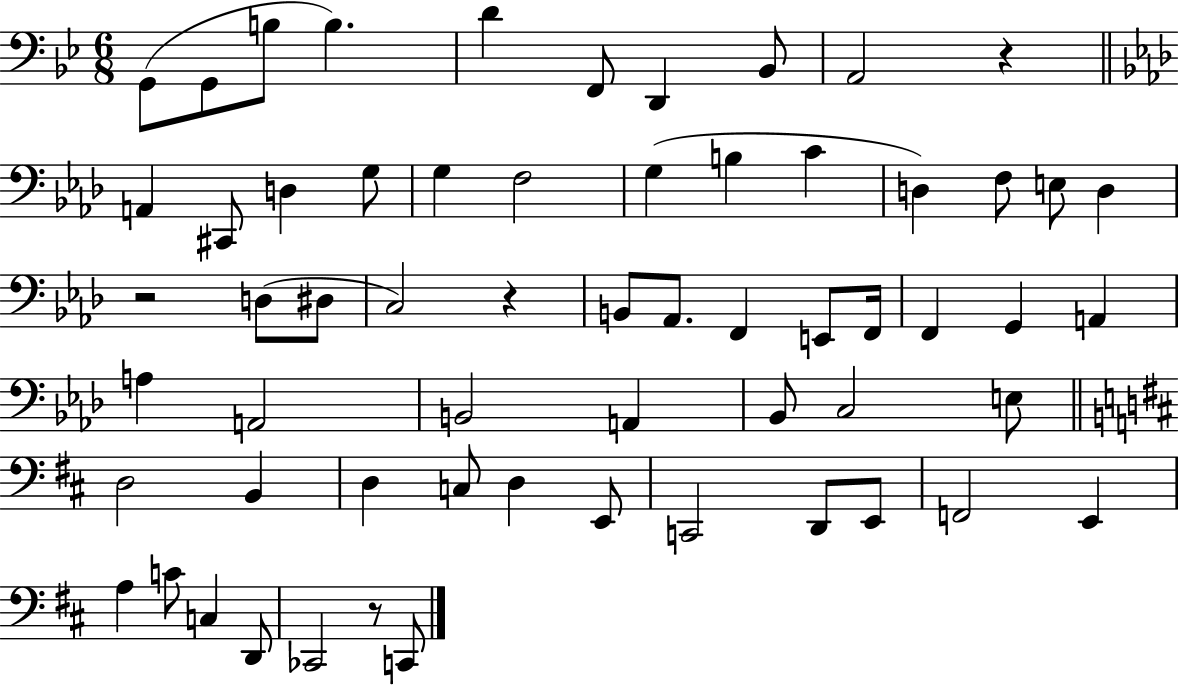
{
  \clef bass
  \numericTimeSignature
  \time 6/8
  \key bes \major
  g,8( g,8 b8 b4.) | d'4 f,8 d,4 bes,8 | a,2 r4 | \bar "||" \break \key aes \major a,4 cis,8 d4 g8 | g4 f2 | g4( b4 c'4 | d4) f8 e8 d4 | \break r2 d8( dis8 | c2) r4 | b,8 aes,8. f,4 e,8 f,16 | f,4 g,4 a,4 | \break a4 a,2 | b,2 a,4 | bes,8 c2 e8 | \bar "||" \break \key d \major d2 b,4 | d4 c8 d4 e,8 | c,2 d,8 e,8 | f,2 e,4 | \break a4 c'8 c4 d,8 | ces,2 r8 c,8 | \bar "|."
}